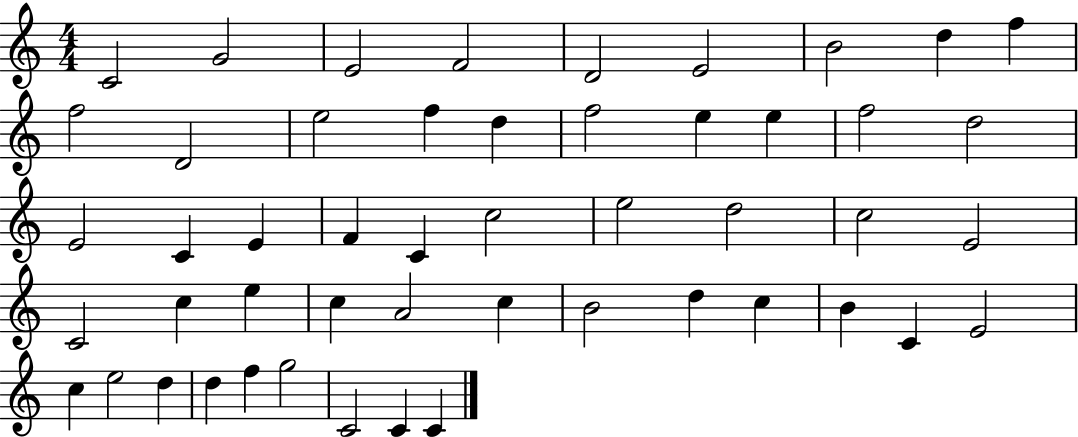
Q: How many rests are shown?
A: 0